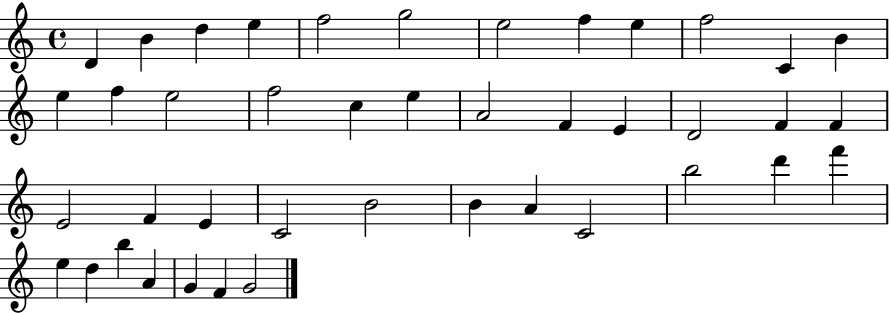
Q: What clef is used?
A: treble